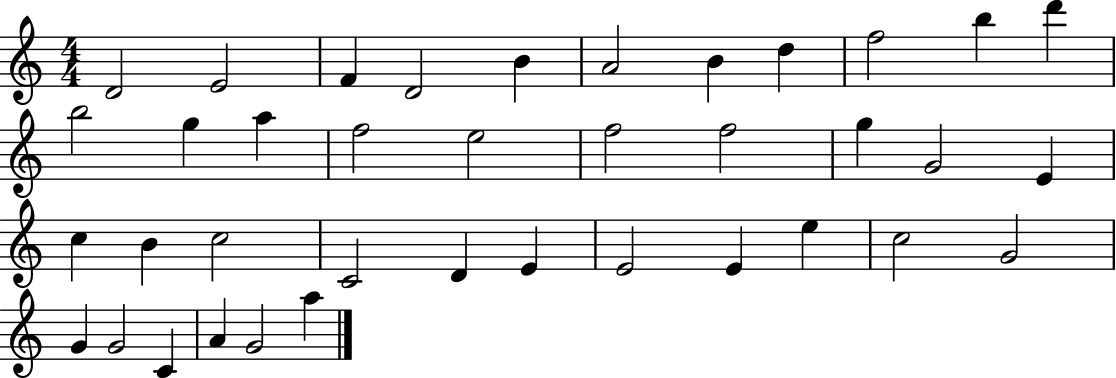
D4/h E4/h F4/q D4/h B4/q A4/h B4/q D5/q F5/h B5/q D6/q B5/h G5/q A5/q F5/h E5/h F5/h F5/h G5/q G4/h E4/q C5/q B4/q C5/h C4/h D4/q E4/q E4/h E4/q E5/q C5/h G4/h G4/q G4/h C4/q A4/q G4/h A5/q